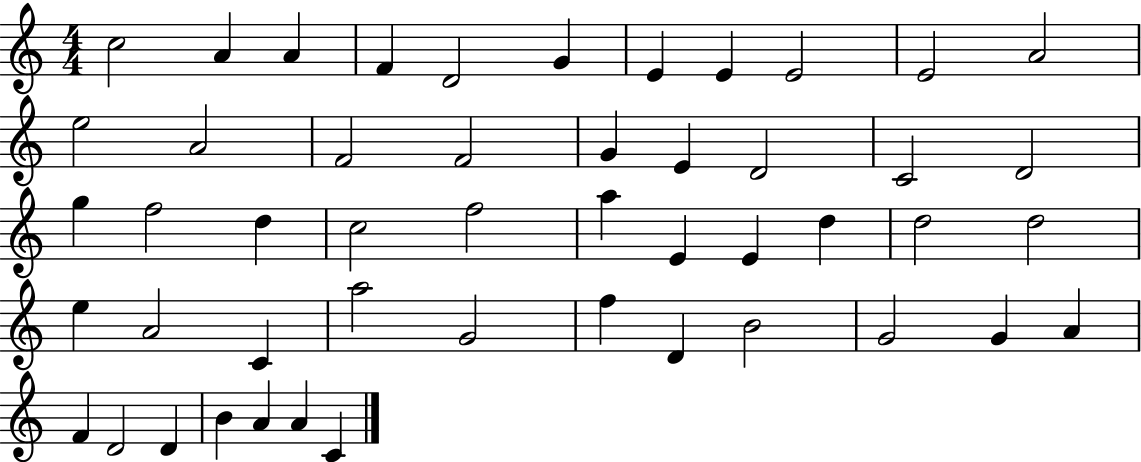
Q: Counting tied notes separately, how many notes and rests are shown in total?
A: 49